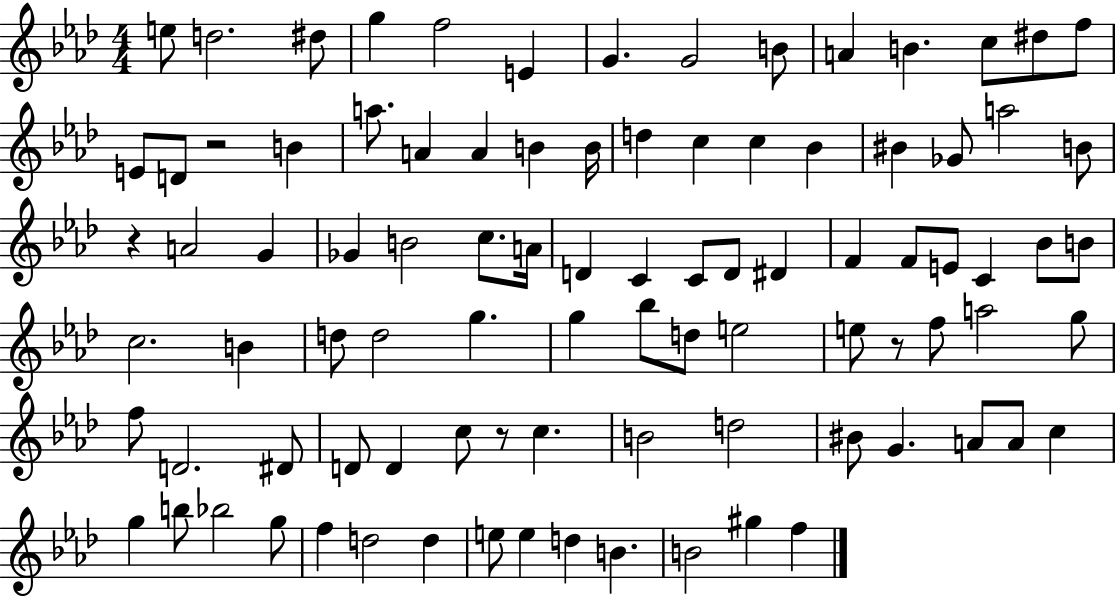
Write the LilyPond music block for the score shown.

{
  \clef treble
  \numericTimeSignature
  \time 4/4
  \key aes \major
  e''8 d''2. dis''8 | g''4 f''2 e'4 | g'4. g'2 b'8 | a'4 b'4. c''8 dis''8 f''8 | \break e'8 d'8 r2 b'4 | a''8. a'4 a'4 b'4 b'16 | d''4 c''4 c''4 bes'4 | bis'4 ges'8 a''2 b'8 | \break r4 a'2 g'4 | ges'4 b'2 c''8. a'16 | d'4 c'4 c'8 d'8 dis'4 | f'4 f'8 e'8 c'4 bes'8 b'8 | \break c''2. b'4 | d''8 d''2 g''4. | g''4 bes''8 d''8 e''2 | e''8 r8 f''8 a''2 g''8 | \break f''8 d'2. dis'8 | d'8 d'4 c''8 r8 c''4. | b'2 d''2 | bis'8 g'4. a'8 a'8 c''4 | \break g''4 b''8 bes''2 g''8 | f''4 d''2 d''4 | e''8 e''4 d''4 b'4. | b'2 gis''4 f''4 | \break \bar "|."
}